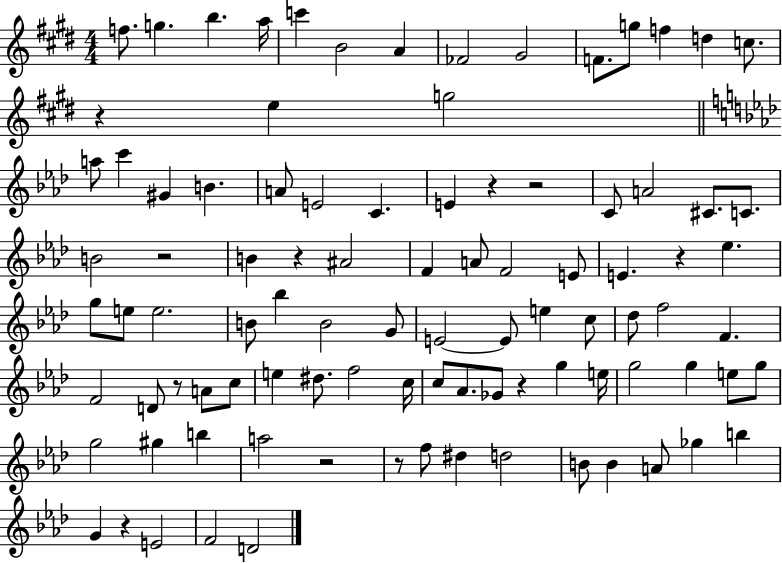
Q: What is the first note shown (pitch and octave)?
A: F5